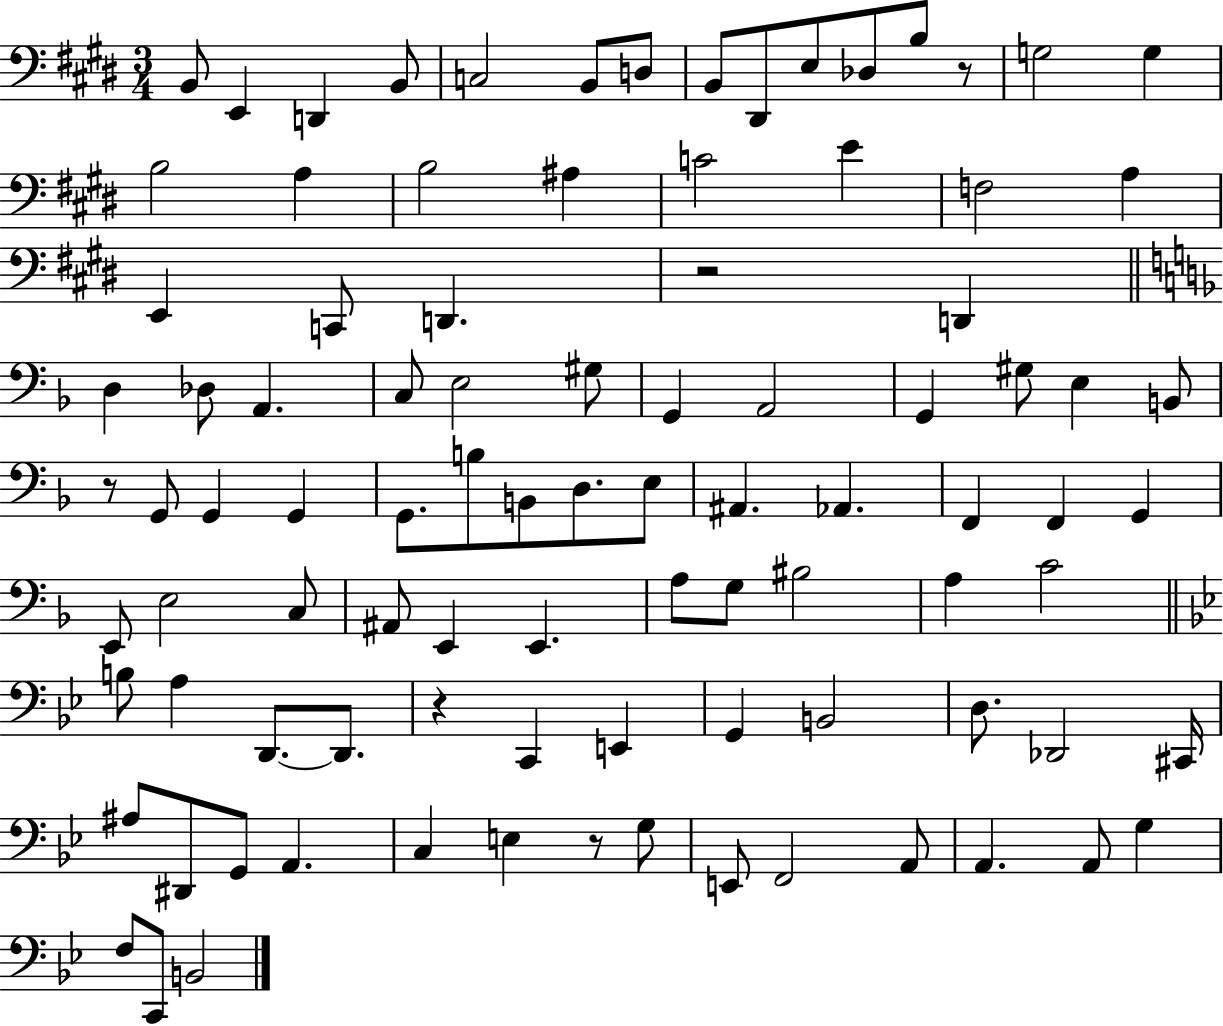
X:1
T:
M:3/4
L:1/8
K:E clef=bass
B,, E,,2 =D,,2 B,, | =C,4 B,, =D, | B,, D,, E, _D, B, z | =G,4 =G,2 |
B,4 A,2 | B,4 ^A,2 | =C4 E2 | =F,4 A,2 |
E,,2 =C,, =D,,3 | z4 =D,,2 ||
K:Dm clef=bass
D,2 _D, A,,3 | C, E,4 ^G, | G,,2 A,,4 | G,,2 ^G, E,2 =B,, |
z G,, G,,2 G,,2 | G,,3/2 =B, =B,, D,3/2 E, | ^A,,3 _A,,3 | F,,2 F,,2 G,,2 |
E,, E,4 C, | ^A,, E,,2 E,,3 | A, G, ^B,4 | A,2 C4 ||
K:Bb clef=bass
=B, A,2 D,,3/2- D,,3/2 | z2 C,,2 =E,,2 | G,,2 =B,,4 | D,3/2 _D,,4 ^C,,/2 |
^A, ^D,, G,, =A,,3 | C,2 =E,2 z G, | =E,, F,,4 A,, | A,,3 A,, G,2 |
F, C,, =B,,4 |]